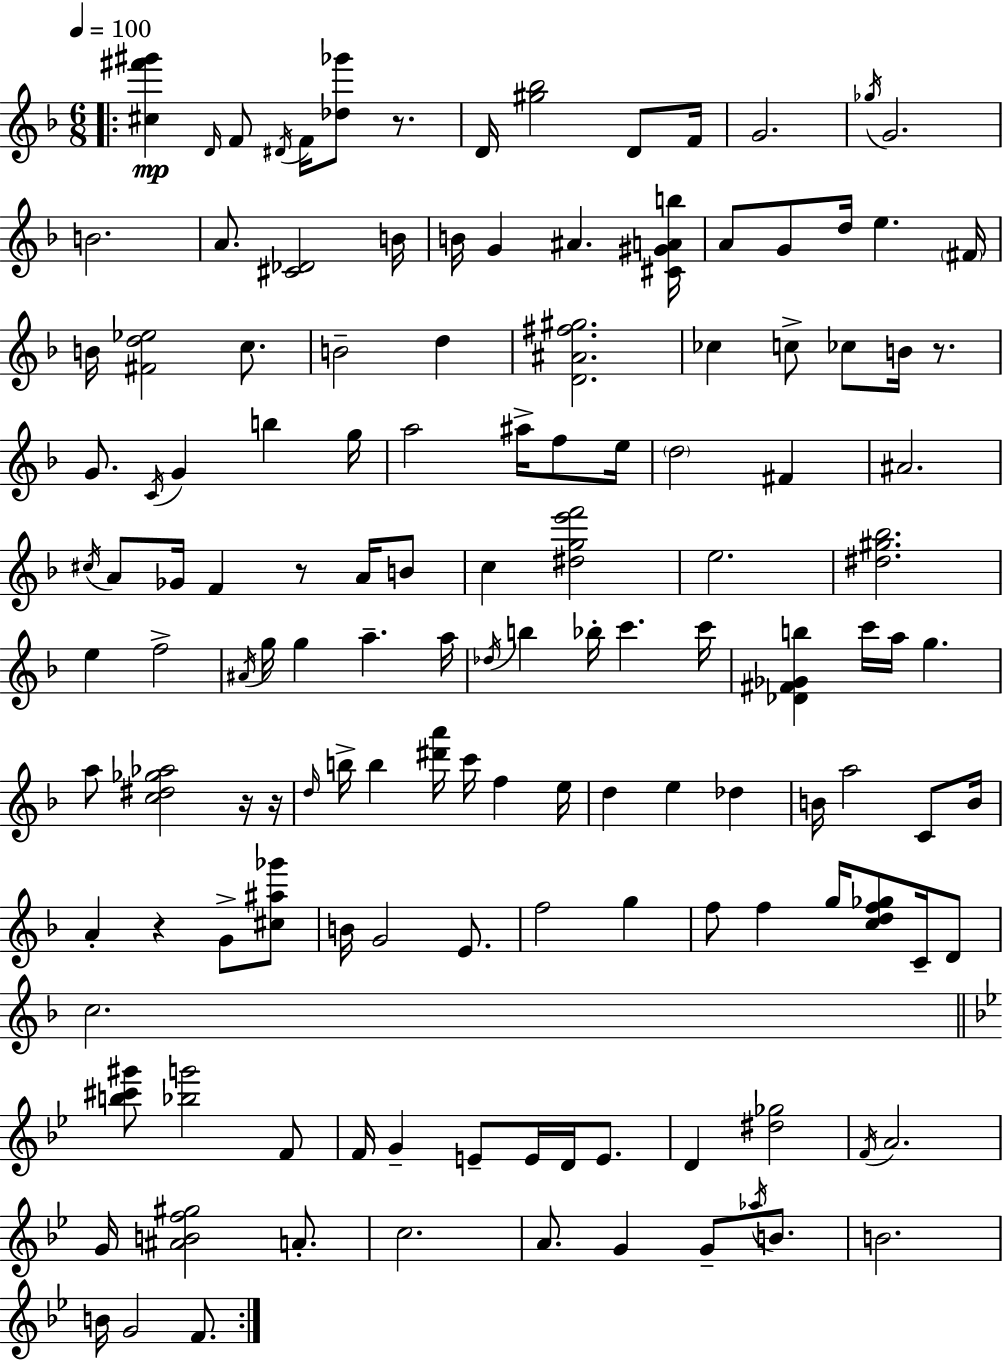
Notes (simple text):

[C#5,F#6,G#6]/q {D4/s} F4/e {D#4/s} F4/s [Db5,Gb6]/e R/e. D4/s [G#5,Bb5]/h D4/e F4/s G4/h. {Gb5/s} G4/h. B4/h. A4/e. [C#4,Db4]/h B4/s B4/s G4/q A#4/q. [C#4,G#4,A4,B5]/s A4/e G4/e D5/s E5/q. F#4/s B4/s [F#4,D5,Eb5]/h C5/e. B4/h D5/q [D4,A#4,F#5,G#5]/h. Cb5/q C5/e Cb5/e B4/s R/e. G4/e. {C4/s} G4/q B5/q G5/s A5/h A#5/s F5/e E5/s D5/h F#4/q A#4/h. {C#5/s} A4/e Gb4/s F4/q R/e A4/s B4/e C5/q [D#5,G5,E6,F6]/h E5/h. [D#5,G#5,Bb5]/h. E5/q F5/h {A#4/s} G5/s G5/q A5/q. A5/s {Db5/s} B5/q Bb5/s C6/q. C6/s [Db4,F#4,Gb4,B5]/q C6/s A5/s G5/q. A5/e [C5,D#5,Gb5,Ab5]/h R/s R/s {D5/s} B5/s B5/q [D#6,A6]/s C6/s F5/q E5/s D5/q E5/q Db5/q B4/s A5/h C4/e B4/s A4/q R/q G4/e [C#5,A#5,Gb6]/e B4/s G4/h E4/e. F5/h G5/q F5/e F5/q G5/s [C5,D5,F5,Gb5]/e C4/s D4/e C5/h. [B5,C#6,G#6]/e [Bb5,G6]/h F4/e F4/s G4/q E4/e E4/s D4/s E4/e. D4/q [D#5,Gb5]/h {F4/s} A4/h. G4/s [A#4,B4,F5,G#5]/h A4/e. C5/h. A4/e. G4/q G4/e {Ab5/s} B4/e. B4/h. B4/s G4/h F4/e.